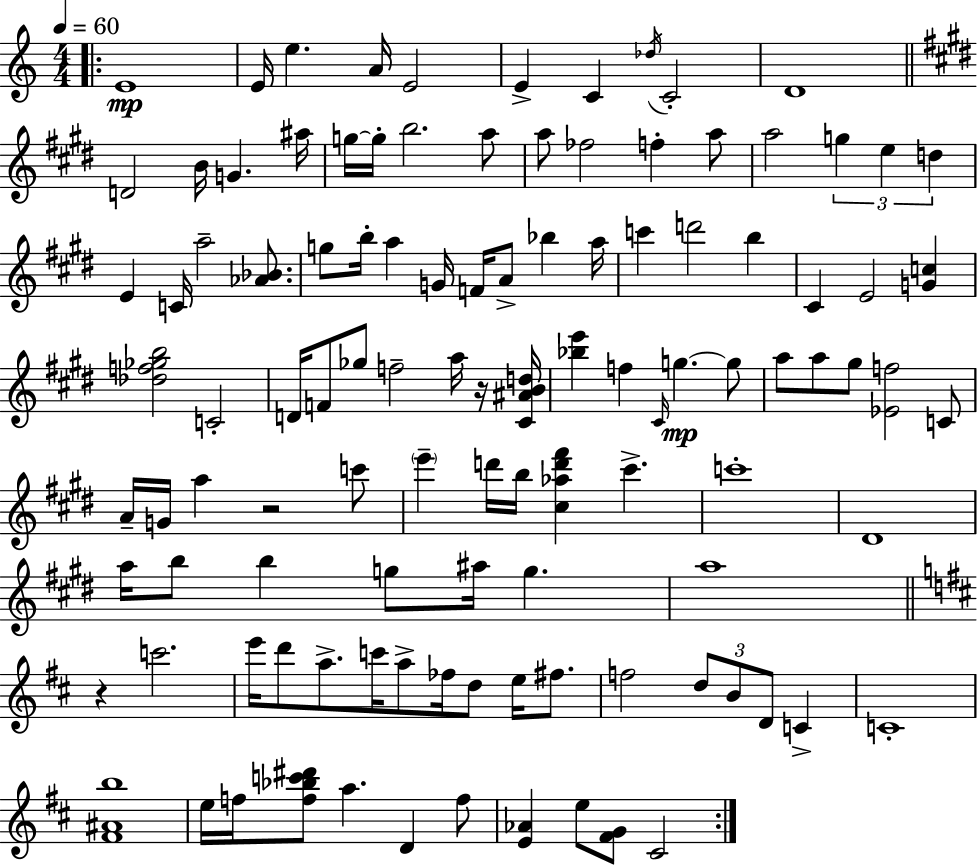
E4/w E4/s E5/q. A4/s E4/h E4/q C4/q {Db5/s} C4/h D4/w D4/h B4/s G4/q. A#5/s G5/s G5/s B5/h. A5/e A5/e Fb5/h F5/q A5/e A5/h 3(G5/q E5/q D5/q) E4/q C4/s A5/h [Ab4,Bb4]/e. G5/e B5/s A5/q G4/s F4/s A4/e Bb5/q A5/s C6/q D6/h B5/q C#4/q E4/h [G4,C5]/q [Db5,F5,Gb5,B5]/h C4/h D4/s F4/e Gb5/e F5/h A5/s R/s [C#4,A#4,B4,D5]/s [Bb5,E6]/q F5/q {C#4/s} G5/q. G5/e A5/e A5/e G#5/e [Eb4,F5]/h C4/e A4/s G4/s A5/q R/h C6/e E6/q D6/s B5/s [C#5,Ab5,D6,F#6]/q C#6/q. C6/w D#4/w A5/s B5/e B5/q G5/e A#5/s G5/q. A5/w R/q C6/h. E6/s D6/e A5/e. C6/s A5/e Fb5/s D5/e E5/s F#5/e. F5/h 3(D5/e B4/e D4/e) C4/q C4/w [F#4,A#4,B5]/w E5/s F5/s [F5,Bb5,C6,D#6]/e A5/q. D4/q F5/e [E4,Ab4]/q E5/e [F#4,G4]/e C#4/h